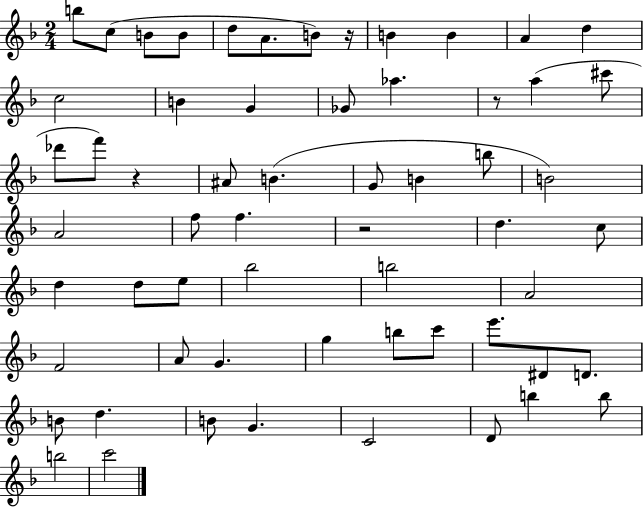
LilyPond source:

{
  \clef treble
  \numericTimeSignature
  \time 2/4
  \key f \major
  b''8 c''8( b'8 b'8 | d''8 a'8. b'8) r16 | b'4 b'4 | a'4 d''4 | \break c''2 | b'4 g'4 | ges'8 aes''4. | r8 a''4( cis'''8 | \break des'''8 f'''8) r4 | ais'8 b'4.( | g'8 b'4 b''8 | b'2) | \break a'2 | f''8 f''4. | r2 | d''4. c''8 | \break d''4 d''8 e''8 | bes''2 | b''2 | a'2 | \break f'2 | a'8 g'4. | g''4 b''8 c'''8 | e'''8. dis'8 d'8. | \break b'8 d''4. | b'8 g'4. | c'2 | d'8 b''4 b''8 | \break b''2 | c'''2 | \bar "|."
}